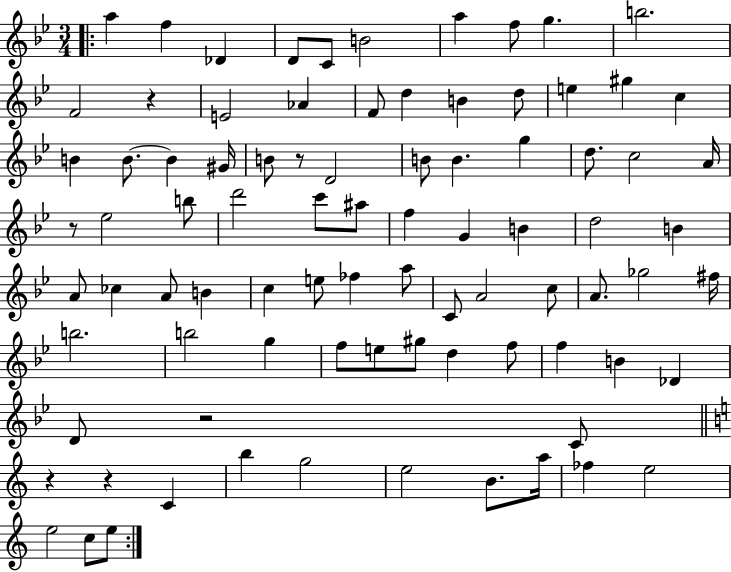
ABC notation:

X:1
T:
M:3/4
L:1/8
K:Bb
|: a2 f2 _D2 | D C =B4 | a2 f g3 | =b6 |
F4 z2 | =E4 _A2 | F d2 =B2 d | =e2 ^g2 c2 |
=B2 =B3/2- =B2 ^G/2 | =B z D4 | =B =B3 g2 | d3/2 c4 A/2 |
z e4 =b | d'4 c' ^a | f2 G2 =B2 | d4 =B2 |
A _c2 A =B2 | c2 =e _f2 a | C A4 c | A3/2 _g4 ^f/2 |
=b6 | =b4 g2 | f =e ^g d2 f | f2 =B2 _D2 |
D z4 C ||
K:C
z2 z2 C2 | b2 g4 | e4 B3/2 a/2 | _f2 e4 |
e4 c e :|